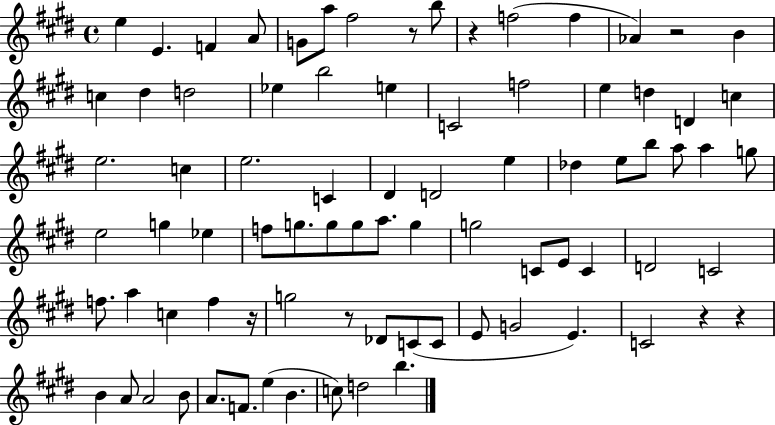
{
  \clef treble
  \time 4/4
  \defaultTimeSignature
  \key e \major
  e''4 e'4. f'4 a'8 | g'8 a''8 fis''2 r8 b''8 | r4 f''2( f''4 | aes'4) r2 b'4 | \break c''4 dis''4 d''2 | ees''4 b''2 e''4 | c'2 f''2 | e''4 d''4 d'4 c''4 | \break e''2. c''4 | e''2. c'4 | dis'4 d'2 e''4 | des''4 e''8 b''8 a''8 a''4 g''8 | \break e''2 g''4 ees''4 | f''8 g''8. g''8 g''8 a''8. g''4 | g''2 c'8 e'8 c'4 | d'2 c'2 | \break f''8. a''4 c''4 f''4 r16 | g''2 r8 des'8 c'8( c'8 | e'8 g'2 e'4.) | c'2 r4 r4 | \break b'4 a'8 a'2 b'8 | a'8. f'8. e''4( b'4. | c''8) d''2 b''4. | \bar "|."
}